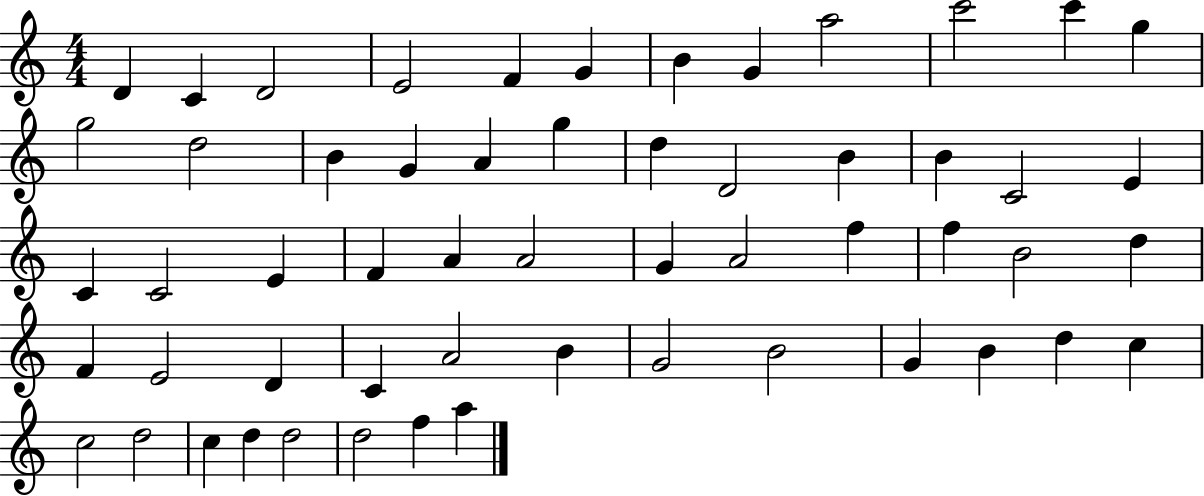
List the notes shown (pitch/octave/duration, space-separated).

D4/q C4/q D4/h E4/h F4/q G4/q B4/q G4/q A5/h C6/h C6/q G5/q G5/h D5/h B4/q G4/q A4/q G5/q D5/q D4/h B4/q B4/q C4/h E4/q C4/q C4/h E4/q F4/q A4/q A4/h G4/q A4/h F5/q F5/q B4/h D5/q F4/q E4/h D4/q C4/q A4/h B4/q G4/h B4/h G4/q B4/q D5/q C5/q C5/h D5/h C5/q D5/q D5/h D5/h F5/q A5/q